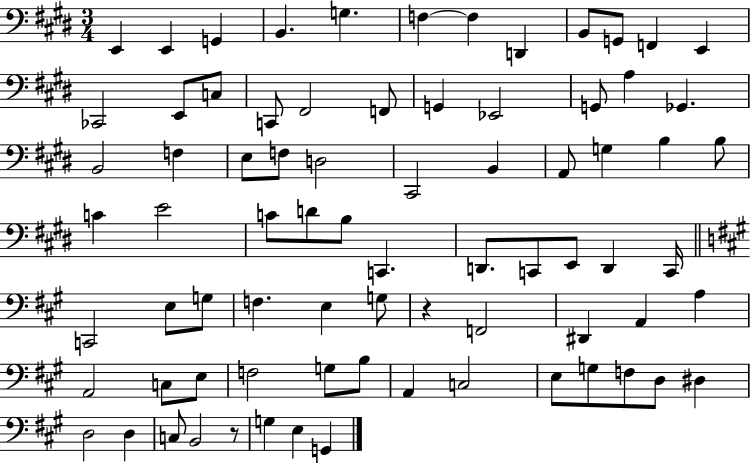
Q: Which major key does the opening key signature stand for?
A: E major